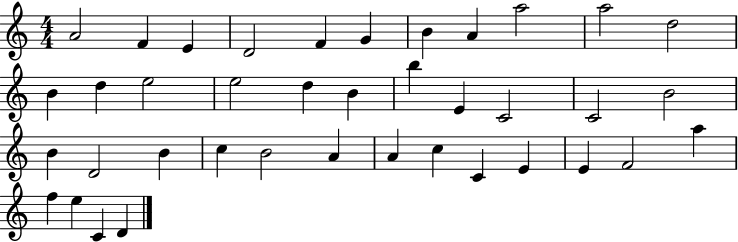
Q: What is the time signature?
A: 4/4